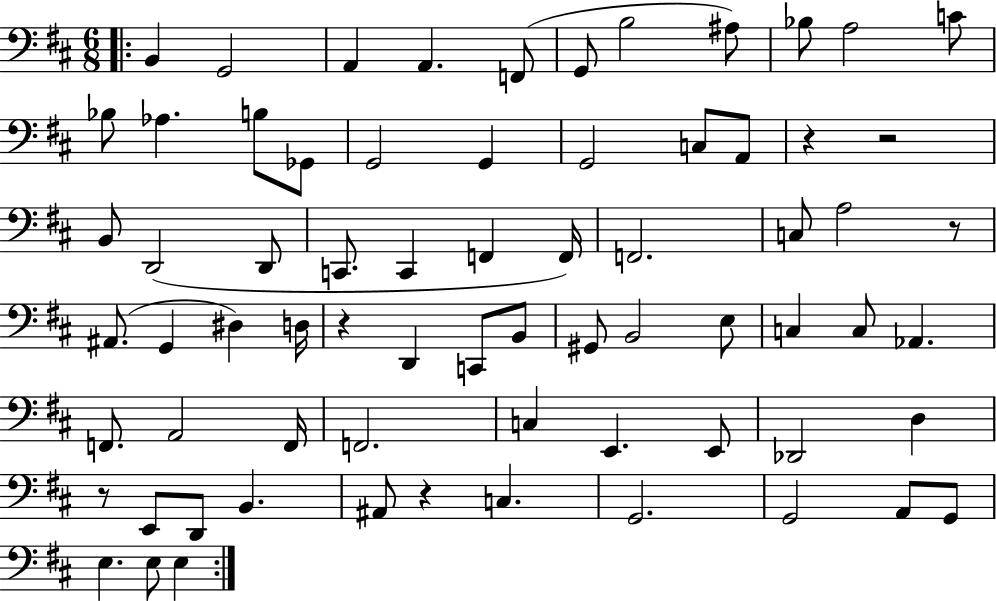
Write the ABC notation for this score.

X:1
T:
M:6/8
L:1/8
K:D clef=bass
|: B,,2 G,,4 | A,,2 A,,3 (=F,, | G,, B,4 ^A,) | _B, A,4 =C |
_B, _A,3 =B, _G,, | G,,4 G,,2 | G,,4 =C, A,, | z2 z4 |
B,, (D,,4 D,, | =C,,3/2 =C,,2 =F,,2 =F,,/2) | =F,,6 | =C, A,4 z |
(^A,,3/2 G,,2 ^D,2) =D,/2 | z2 D,,2 =C,, B,, | ^G,, B,,4 E, | =C,2 =C, _A,,3 |
=F,,3/2 A,,4 =F,,/2 | =F,,6 | =C,2 E,,3 E,, | _D,,4 =D,2 |
z E,, D,, B,,3 | ^A,, z2 =C,3 | G,,6 | G,,4 A,, G,, |
E,3 E, E,2 :|